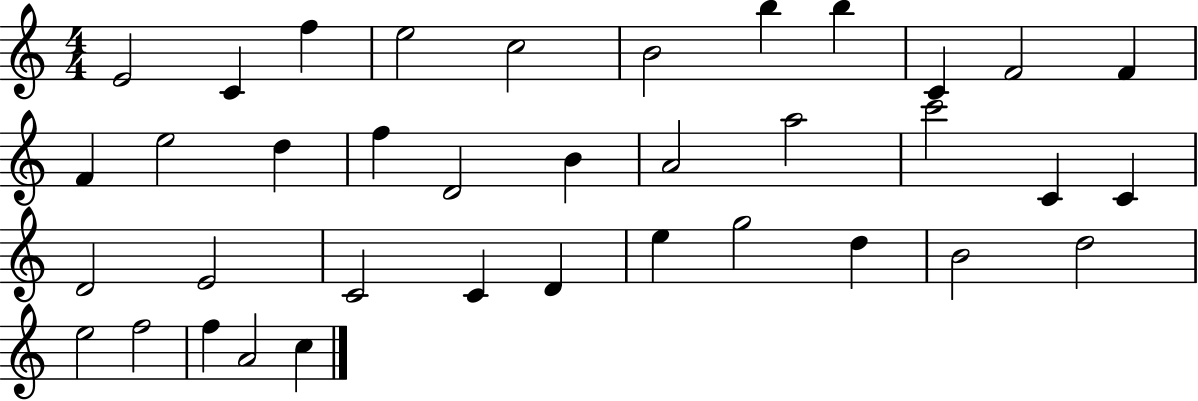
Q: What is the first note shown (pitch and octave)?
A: E4